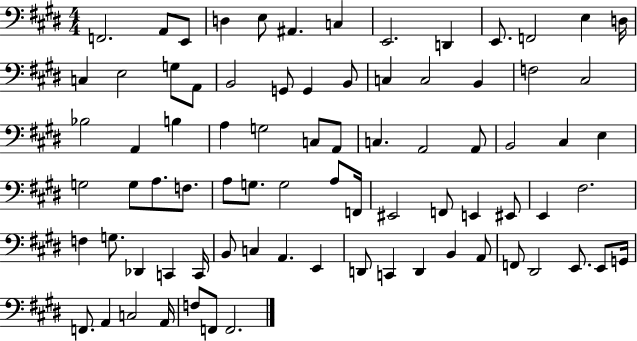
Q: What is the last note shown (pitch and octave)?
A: F2